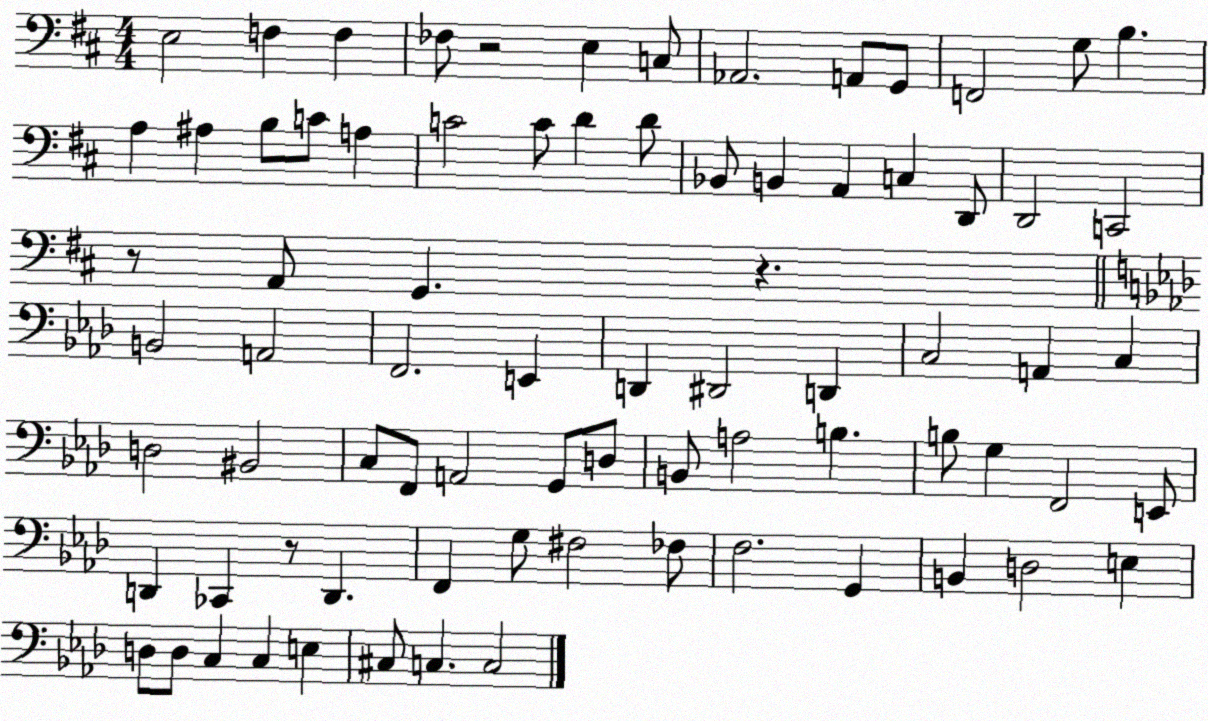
X:1
T:
M:4/4
L:1/8
K:D clef=bass
E,4 =F,2 =F,2 | _F, z4 E,2 =C, | _A,,6 =A,, G,, | =F,,4 G, B,3 |
A,2 ^A,2 B, =C =A,2 | =C4 =C D2 D | _B,, =B,,2 A,,2 =C,2 D,, | D,,4 =C,,4 |
z A,, G,,3 z3 ||
K:Ab clef=bass
=B,,4 =A,,4 | F,,6 =E,,2 | =D,,2 ^D,,4 =D,,2 | C,4 =A,,2 C,2 |
=D,4 ^B,,4 | C, F,, =A,,4 G,, =D, | =B,, =A,4 =B,3 | =B, G,2 F,,4 =E,, |
=D,,2 _C,,2 z =D,,3 | F,,2 G, ^F,4 _F, | F,6 G,,2 | =B,,2 =D,4 =E,2 |
=D, =D, C,2 C,2 =E,2 | ^C, =C,3 =C,4 |]